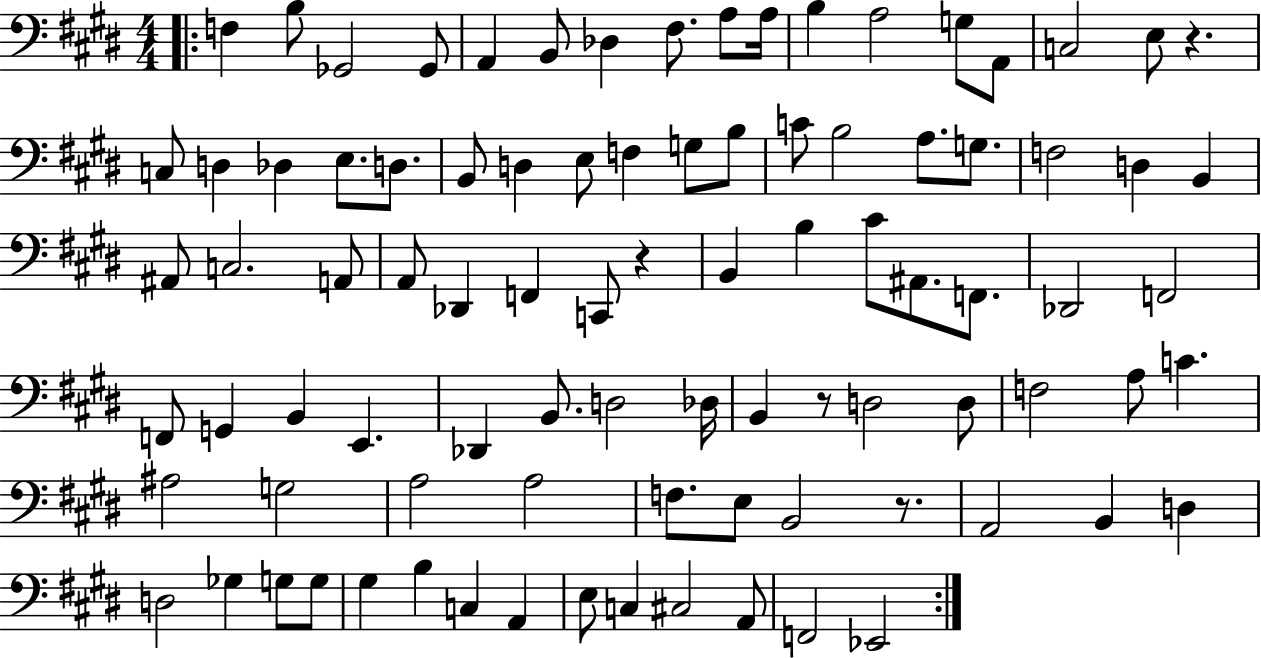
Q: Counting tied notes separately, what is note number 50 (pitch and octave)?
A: G2